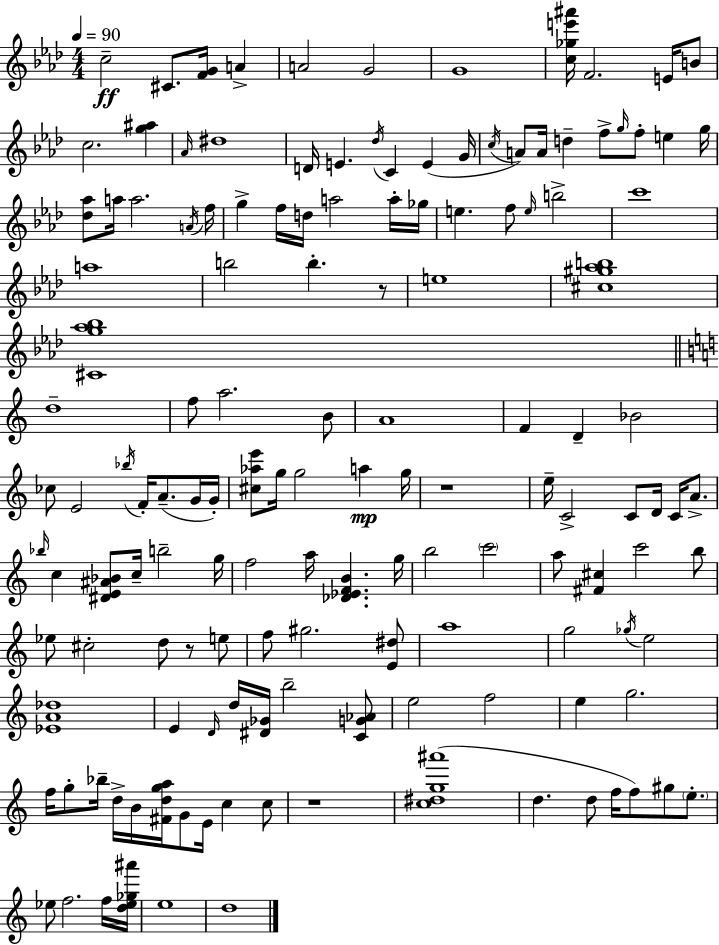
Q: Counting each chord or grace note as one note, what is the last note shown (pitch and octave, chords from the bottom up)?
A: D5